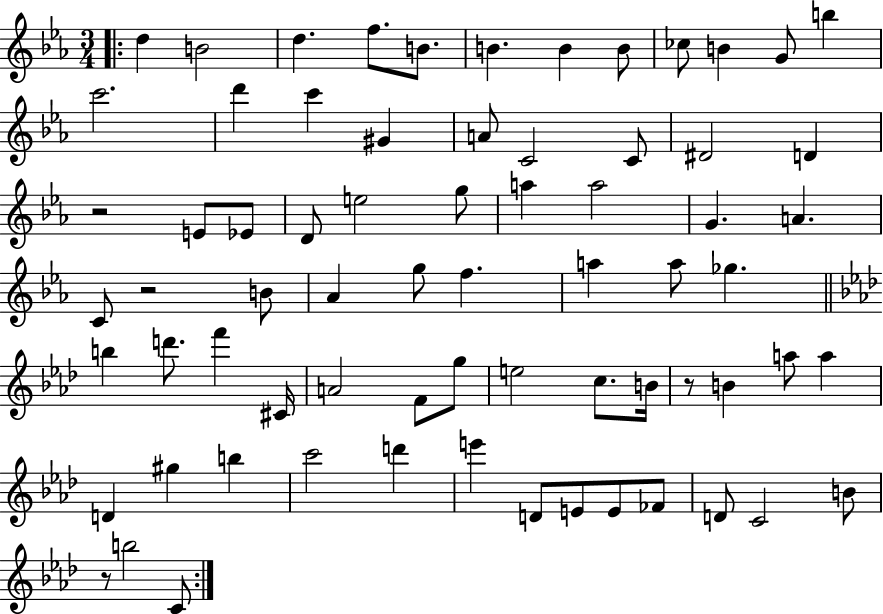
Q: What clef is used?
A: treble